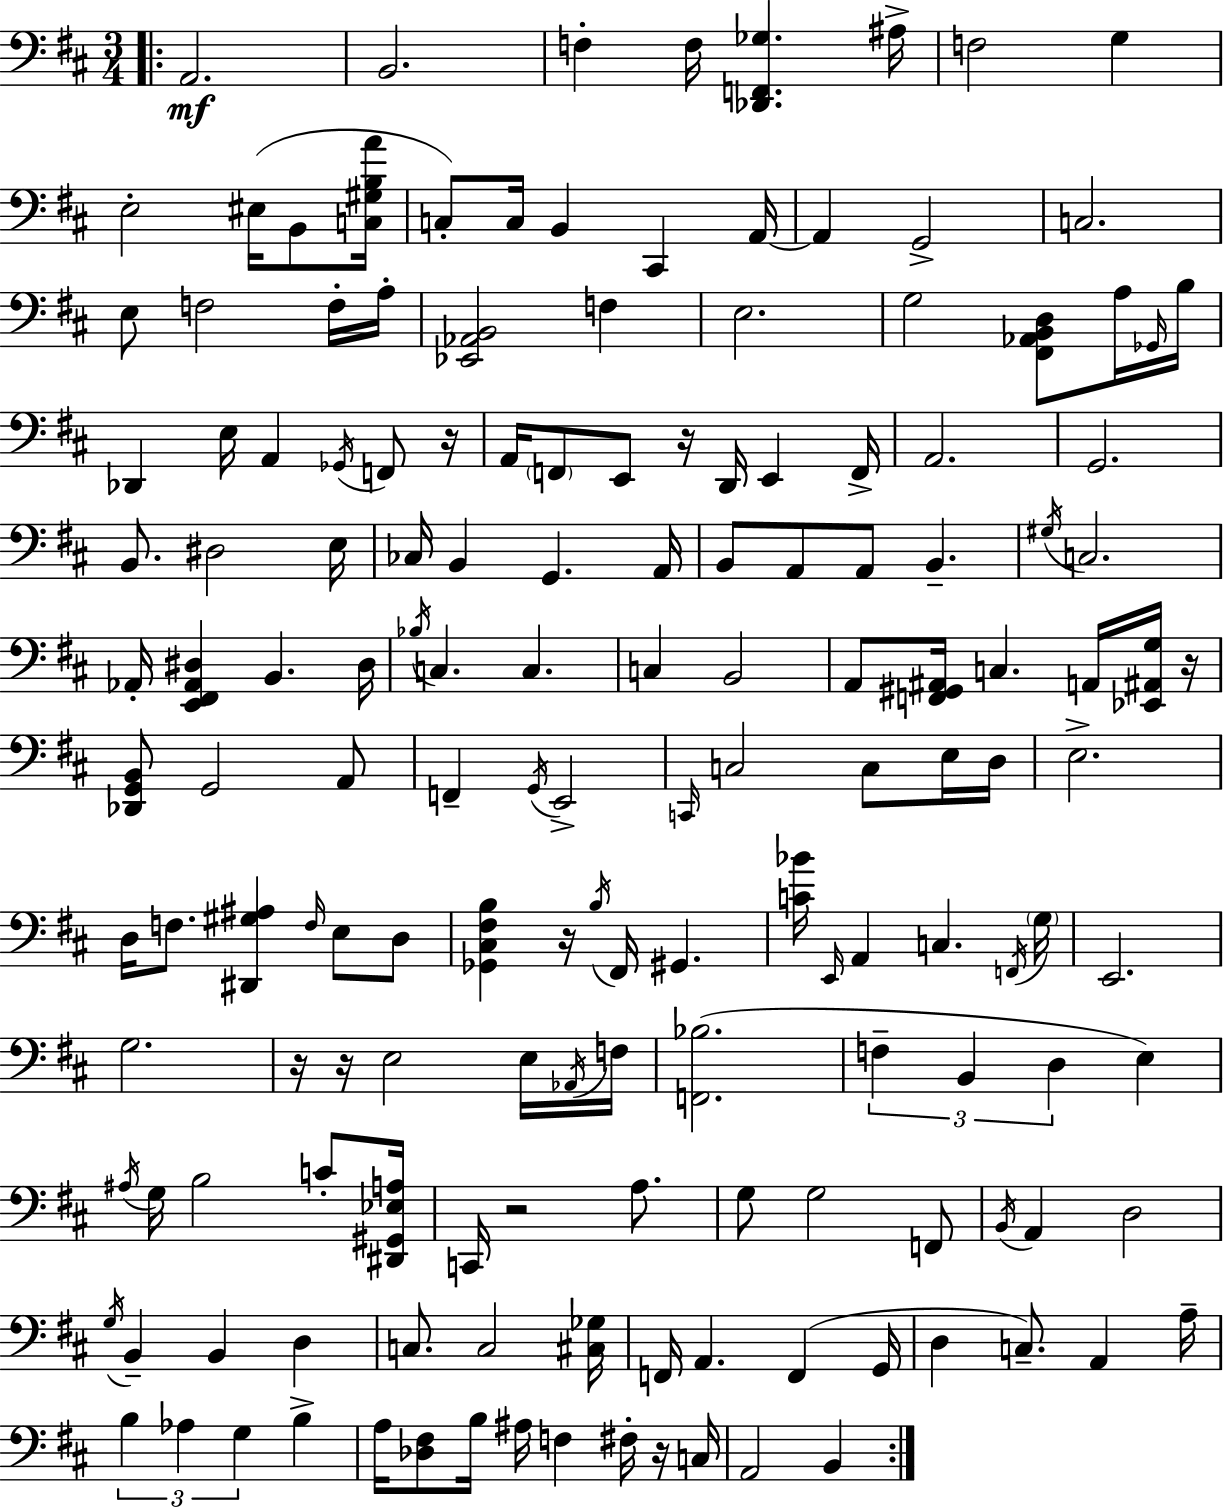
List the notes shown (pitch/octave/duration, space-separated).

A2/h. B2/h. F3/q F3/s [Db2,F2,Gb3]/q. A#3/s F3/h G3/q E3/h E#3/s B2/e [C3,G#3,B3,A4]/s C3/e C3/s B2/q C#2/q A2/s A2/q G2/h C3/h. E3/e F3/h F3/s A3/s [Eb2,Ab2,B2]/h F3/q E3/h. G3/h [F#2,Ab2,B2,D3]/e A3/s {Gb2/s} B3/s Db2/q E3/s A2/q {Gb2/s} F2/e R/s A2/s F2/e E2/e R/s D2/s E2/q F2/s A2/h. G2/h. B2/e. D#3/h E3/s Cb3/s B2/q G2/q. A2/s B2/e A2/e A2/e B2/q. {G#3/s} C3/h. Ab2/s [E2,F#2,Ab2,D#3]/q B2/q. D#3/s {Bb3/s} C3/q. C3/q. C3/q B2/h A2/e [F2,G#2,A#2]/s C3/q. A2/s [Eb2,A#2,G3]/s R/s [Db2,G2,B2]/e G2/h A2/e F2/q {G2/s} E2/h {C2/s} C3/h C3/e E3/s D3/s E3/h. D3/s F3/e. [D#2,G#3,A#3]/q {F3/s} E3/e D3/e [Gb2,C#3,F#3,B3]/q R/s {B3/s} F#2/s G#2/q. [C4,Bb4]/s {E2/s} A2/q C3/q. {F2/s} G3/s E2/h. G3/h. R/s R/s E3/h E3/s {Ab2/s} F3/s [F2,Bb3]/h. 3(F3/q B2/q D3/q) E3/q {A#3/s} G3/s B3/h C4/e [D#2,G#2,Eb3,A3]/s C2/s R/h A3/e. G3/e G3/h F2/e {B2/s} A2/q D3/h {G3/s} B2/q B2/q D3/q C3/e. C3/h [C#3,Gb3]/s F2/s A2/q. F2/q G2/s D3/q C3/e. A2/q A3/s 3(B3/q Ab3/q G3/q) B3/q A3/s [Db3,F#3]/e B3/s A#3/s F3/q F#3/s R/s C3/s A2/h B2/q